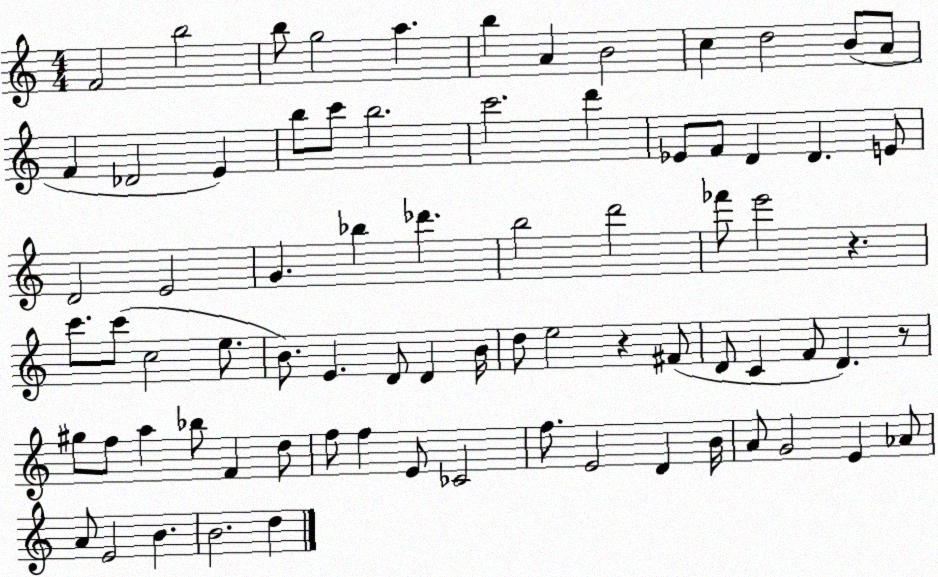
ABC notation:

X:1
T:
M:4/4
L:1/8
K:C
F4 b4 | b g4 a3 | b2 A2 B4 | c2 d4 (B A |
F2 _D4 E2) | b c' b6 | c'6 d'2 | _E F D2 D3 =E |
D4 E4 | G3 _b2 _d'3 | b4 d'4 | _f' e'4 z3 |
c'3/2 (c' c4 e3/2 | B3/2) E3 D D2 B/2 | d e4 z2 (^F | D C2 F D3) z |
^g f a2 _b F2 d | f f2 E _C4 | f3/2 E4 D2 B/2 | A G4 E2 _A |
A E4 B3 | B6 d2 |]